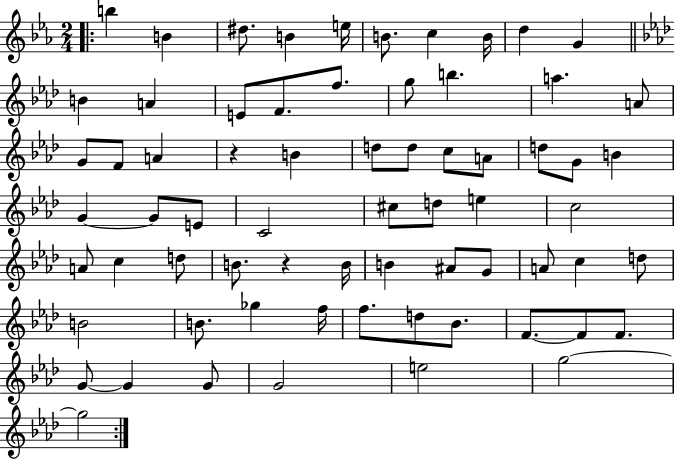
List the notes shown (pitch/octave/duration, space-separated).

B5/q B4/q D#5/e. B4/q E5/s B4/e. C5/q B4/s D5/q G4/q B4/q A4/q E4/e F4/e. F5/e. G5/e B5/q. A5/q. A4/e G4/e F4/e A4/q R/q B4/q D5/e D5/e C5/e A4/e D5/e G4/e B4/q G4/q G4/e E4/e C4/h C#5/e D5/e E5/q C5/h A4/e C5/q D5/e B4/e. R/q B4/s B4/q A#4/e G4/e A4/e C5/q D5/e B4/h B4/e. Gb5/q F5/s F5/e. D5/e Bb4/e. F4/e. F4/e F4/e. G4/e G4/q G4/e G4/h E5/h G5/h G5/h